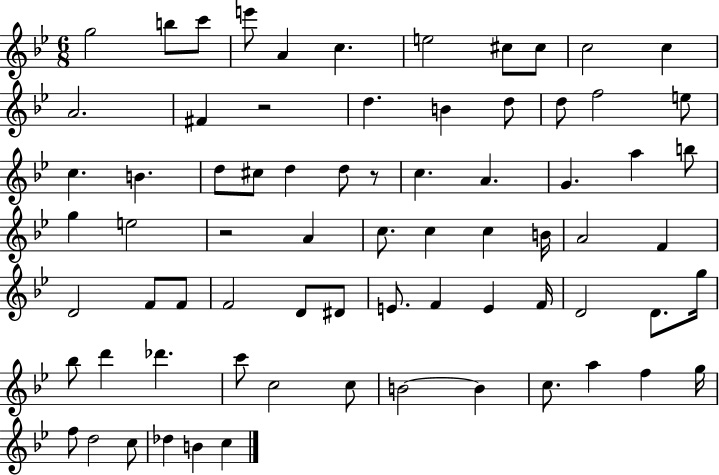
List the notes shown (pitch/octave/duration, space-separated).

G5/h B5/e C6/e E6/e A4/q C5/q. E5/h C#5/e C#5/e C5/h C5/q A4/h. F#4/q R/h D5/q. B4/q D5/e D5/e F5/h E5/e C5/q. B4/q. D5/e C#5/e D5/q D5/e R/e C5/q. A4/q. G4/q. A5/q B5/e G5/q E5/h R/h A4/q C5/e. C5/q C5/q B4/s A4/h F4/q D4/h F4/e F4/e F4/h D4/e D#4/e E4/e. F4/q E4/q F4/s D4/h D4/e. G5/s Bb5/e D6/q Db6/q. C6/e C5/h C5/e B4/h B4/q C5/e. A5/q F5/q G5/s F5/e D5/h C5/e Db5/q B4/q C5/q